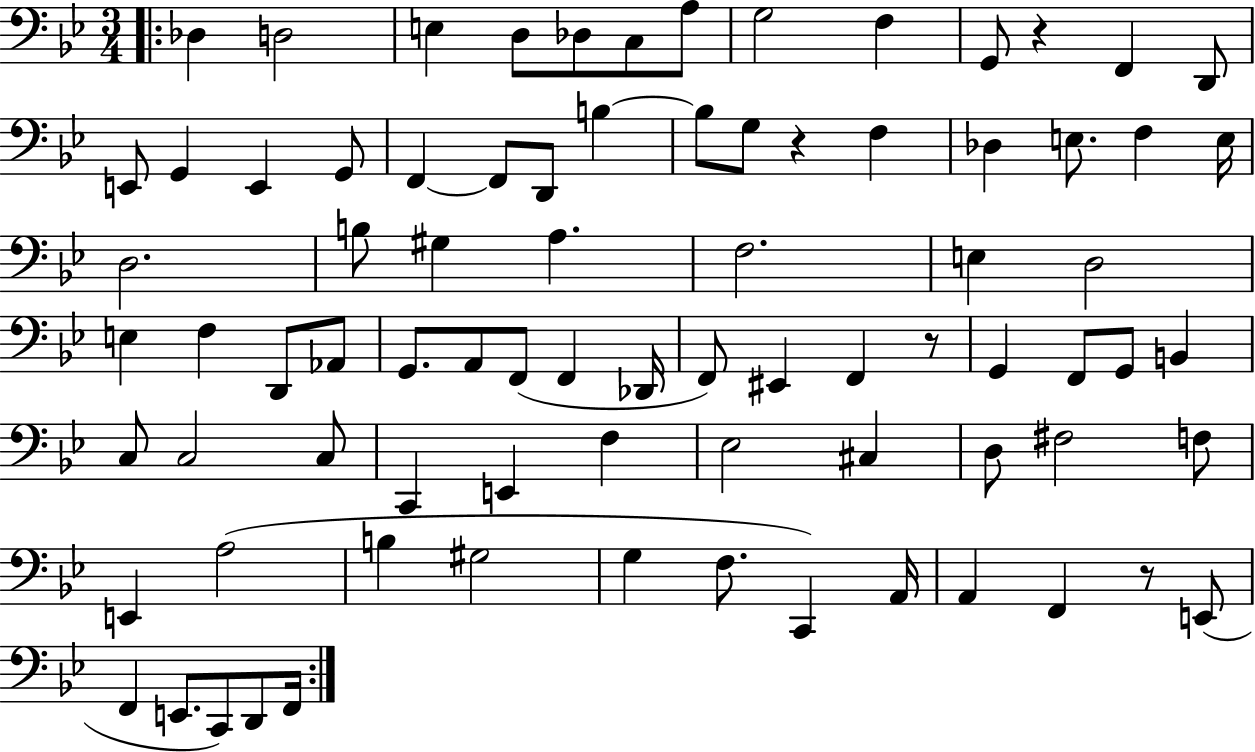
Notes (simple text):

Db3/q D3/h E3/q D3/e Db3/e C3/e A3/e G3/h F3/q G2/e R/q F2/q D2/e E2/e G2/q E2/q G2/e F2/q F2/e D2/e B3/q B3/e G3/e R/q F3/q Db3/q E3/e. F3/q E3/s D3/h. B3/e G#3/q A3/q. F3/h. E3/q D3/h E3/q F3/q D2/e Ab2/e G2/e. A2/e F2/e F2/q Db2/s F2/e E#2/q F2/q R/e G2/q F2/e G2/e B2/q C3/e C3/h C3/e C2/q E2/q F3/q Eb3/h C#3/q D3/e F#3/h F3/e E2/q A3/h B3/q G#3/h G3/q F3/e. C2/q A2/s A2/q F2/q R/e E2/e F2/q E2/e. C2/e D2/e F2/s